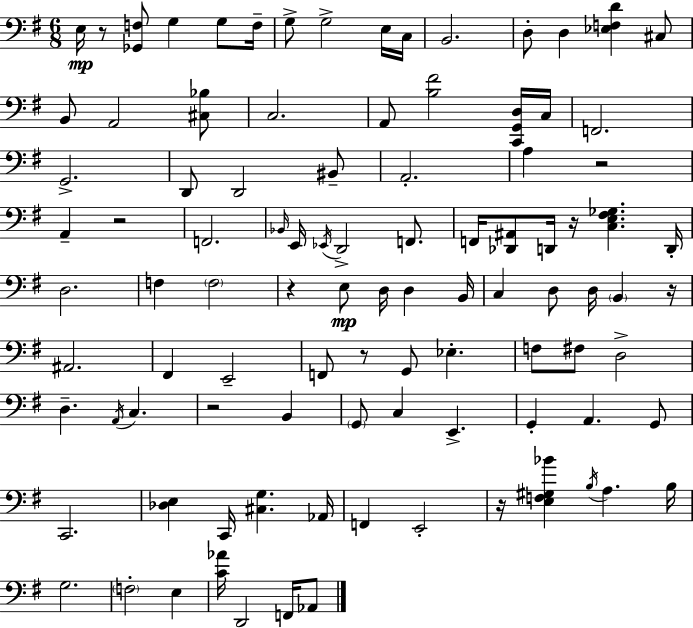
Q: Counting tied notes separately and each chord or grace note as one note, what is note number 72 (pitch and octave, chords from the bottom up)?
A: C2